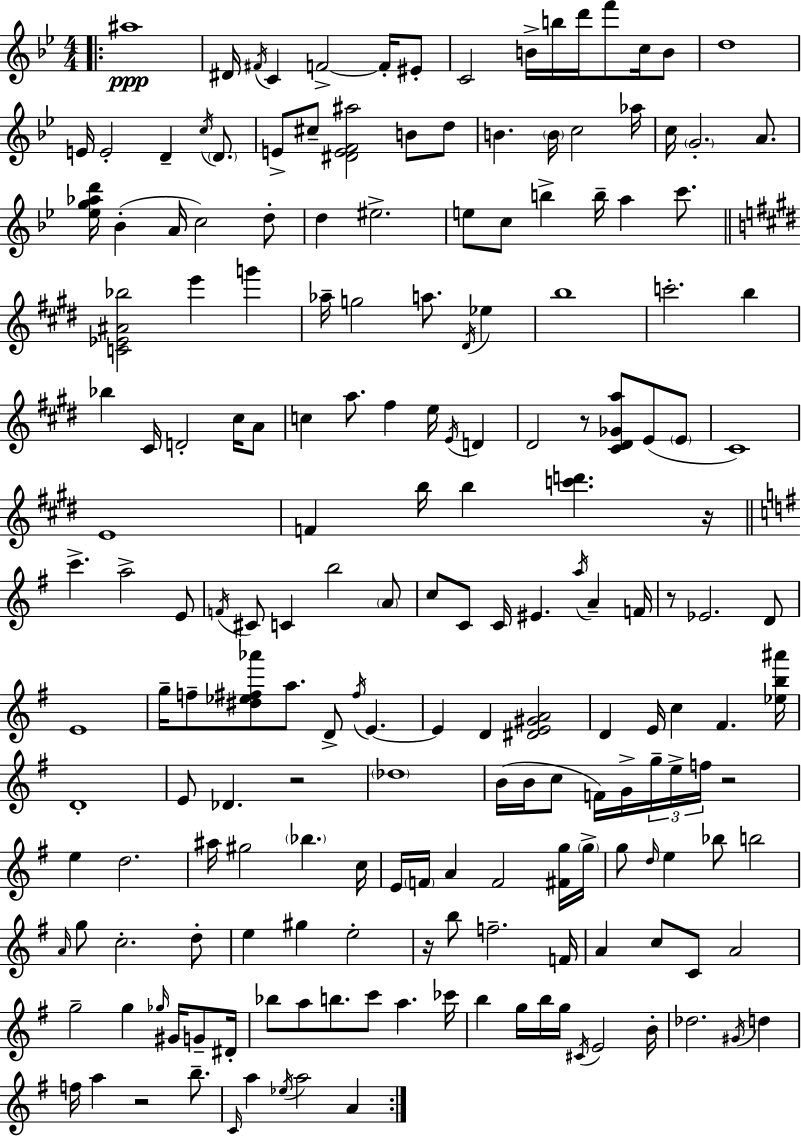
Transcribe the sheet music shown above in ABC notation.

X:1
T:
M:4/4
L:1/8
K:Bb
|: !ppp!^a8 | ^D/2 {/^F/2} C2 !accent!=F4- .=F/2 .^E | C4 !accent!=B/2 =b/2 d'/2 f' c/2 =B | d8 |
=E/2 .=E4 !tenuto!D2 {/c/2} D3/2 | !accent!=E !tenuto!^c [^D=EF^a]4 =B =d | =B3 =B/2 c4 _a/2 | c/2 .G6 A3/2 |
[eg_ad']/2 (.B2 =A/2 c4) .d | d2 !accent!^e6 | =e c !accent!=b2 !tenuto!=b/2 a2 c'3/2 ||
K:E
[=C_E^A_b]4 =e'2 =g'2 | !tenuto!_a/2 =g4 =a3/2 {/D/2} _e2 | b8 | .=c'6 b2 |
_b2 C/2 .=D4 c/2 A | =c2 a3/2 f2 e/2 {/E/2} =D2 | D4 z [CD_Ga] (E E | C8) |
E8 | =F2 b/2 b2 [=c'=d']3 z/2 ||
K:G
!accent!c'3 !accent!a4 E | {/=F/2} ^C =C2 b4 A | c C C/2 ^E3 {/a/2} !tenuto!A2 =F/2 | z _E6 D |
E8 | !tenuto!g/2 !tenuto!=f [^d_e^f_a'] =a3/2 !accent!=D {/^f/2} =E3- | E2 D2 [^DE^GA]4 | D2 E/2 c2 F3 [_eb^a']/2 |
.D8 | E _D3 z4 | _d8 | (B/2 B/2 c =F/2) !accent!G/2 (3!tenuto!g/2 !accent!e/2 =f/2 z4 |
e2 d6 | ^a/2 ^g4 _b3 c/2 | E/2 =F/2 A2 =F4 [^Fg]/2 !accent!g/2 | g {d/2} e2 _b =b4 |
{A/2} g .c6 .d | e2 ^g2 .e4 | z/2 b !tenuto!=f6 =F/2 | A2 c C A4 |
!tenuto!g4 g2 {_g/2} ^G/2 !tenuto!=G .^D/2 | _b a =b3/2 c' a3 _c'/2 | b2 g/2 b/2 g/2 {/^C/2} E4 .B/2 | _d6 {/^G/2} =d2 |
=f/2 a2 z4 !tenuto!b3/2 | {C/2} a2 {/_e/2} a4 A2 :|